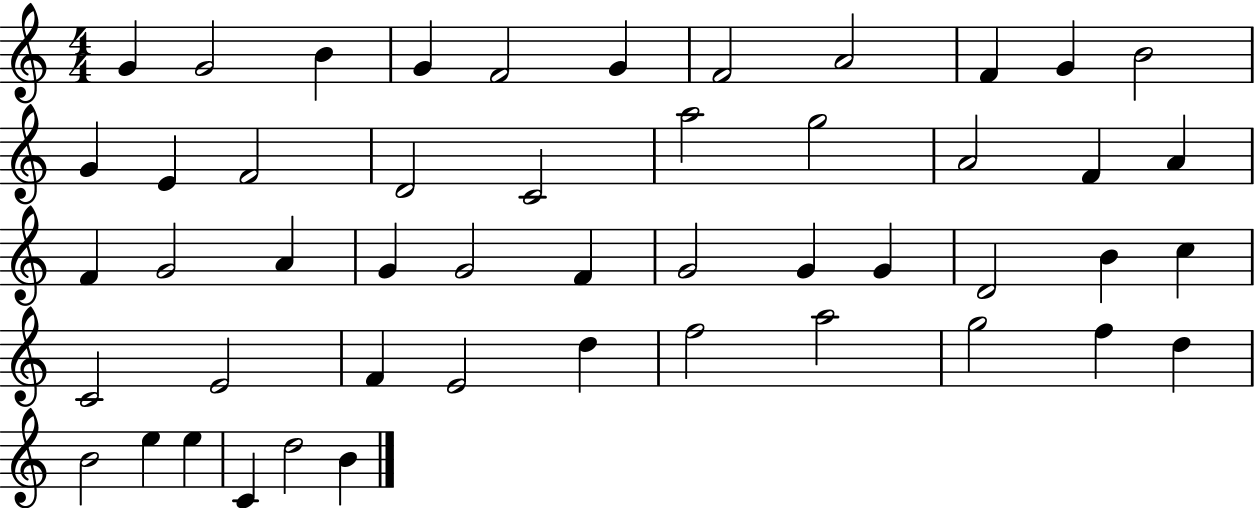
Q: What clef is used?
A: treble